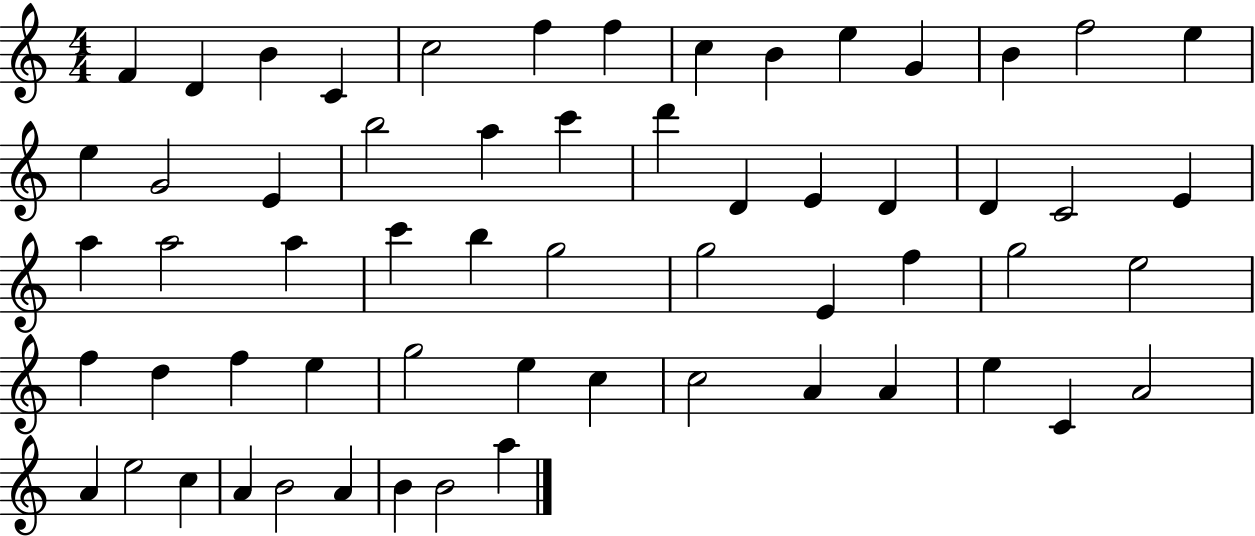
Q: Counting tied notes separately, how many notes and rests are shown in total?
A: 60